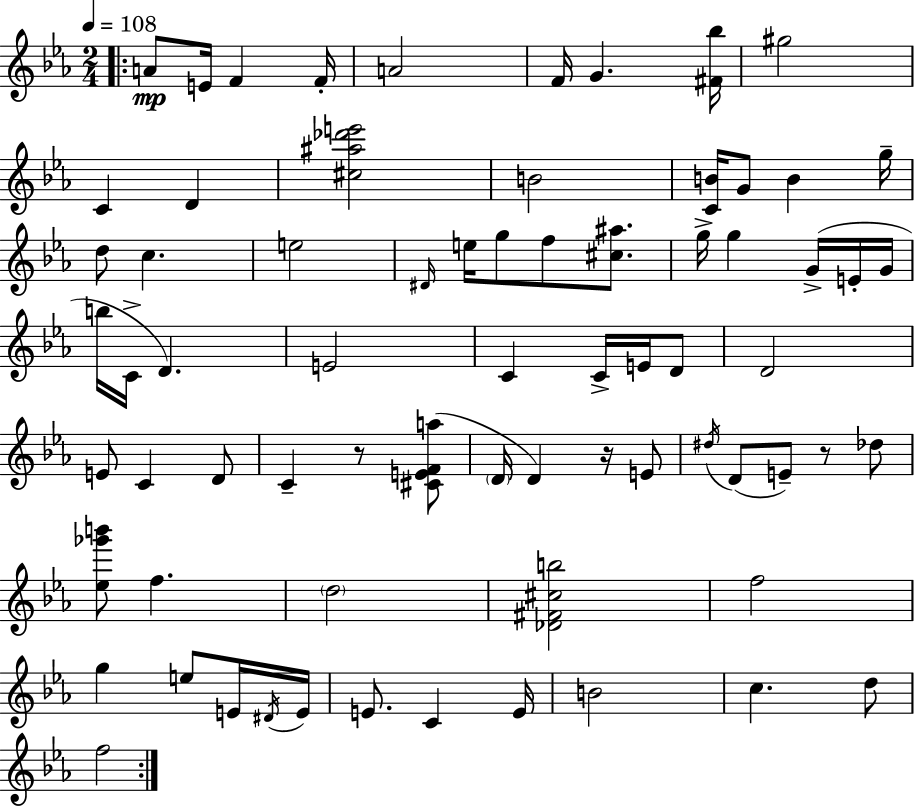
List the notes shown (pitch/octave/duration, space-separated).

A4/e E4/s F4/q F4/s A4/h F4/s G4/q. [F#4,Bb5]/s G#5/h C4/q D4/q [C#5,A#5,Db6,E6]/h B4/h [C4,B4]/s G4/e B4/q G5/s D5/e C5/q. E5/h {D#4/s} E5/s G5/e F5/e [C#5,A#5]/e. G5/s G5/q G4/s E4/s G4/s B5/s C4/s D4/q. E4/h C4/q C4/s E4/s D4/e D4/h E4/e C4/q D4/e C4/q R/e [C#4,E4,F4,A5]/e D4/s D4/q R/s E4/e {D#5/s} D4/e E4/e R/e Db5/e [Eb5,Gb6,B6]/e F5/q. D5/h [Db4,F#4,C#5,B5]/h F5/h G5/q E5/e E4/s {D#4/s} E4/s E4/e. C4/q E4/s B4/h C5/q. D5/e F5/h